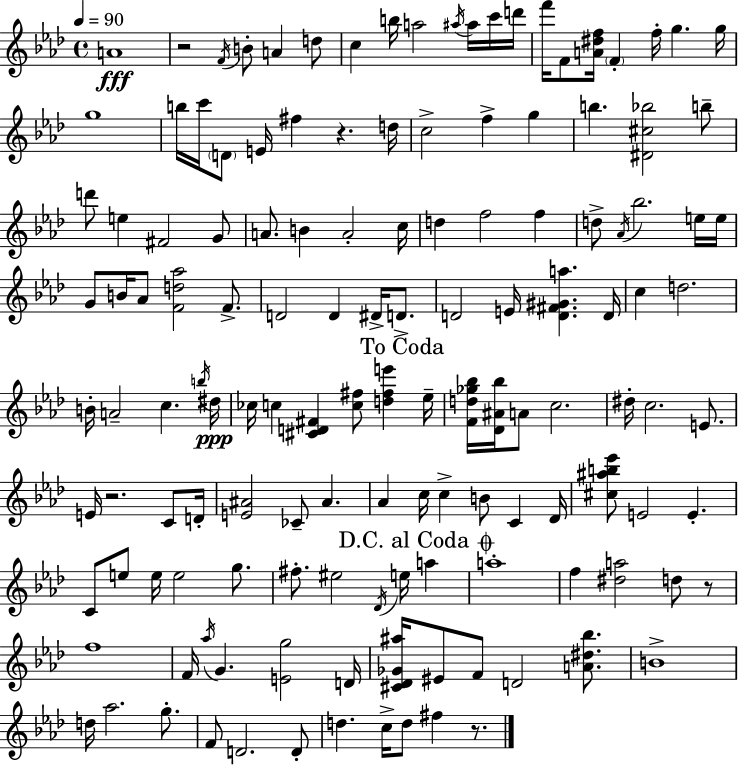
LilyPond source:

{
  \clef treble
  \time 4/4
  \defaultTimeSignature
  \key aes \major
  \tempo 4 = 90
  a'1\fff | r2 \acciaccatura { f'16 } b'8-. a'4 d''8 | c''4 b''16 a''2 \acciaccatura { ais''16 } ais''16 c'''16 d'''16 | f'''16 f'8 <a' dis'' f''>16 \parenthesize f'4-. f''16-. g''4. g''16 | \break g''1 | b''16 c'''16 \parenthesize d'8 e'16 fis''4 r4. d''16 | c''2-> f''4-> g''4 | b''4. <dis' cis'' bes''>2 b''8-- | \break d'''8 e''4 fis'2 g'8 | a'8. b'4 a'2-. c''16 | d''4 f''2 f''4 | d''8-> \acciaccatura { aes'16 } bes''2. e''16 e''16 | \break g'8 b'16 aes'8 <f' d'' aes''>2 f'8.-> | d'2 d'4 dis'16-> d'8.-> | d'2 e'16 <d' fis' gis' a''>4. d'16 | c''4 d''2. | \break b'16-. a'2-- c''4. \acciaccatura { b''16 }\ppp dis''16 | ces''16 c''4 <cis' d' fis'>4 <c'' fis''>8 <d'' fis'' e'''>4 ees''16-- | \once \override Score.RehearsalMark.break-visibility = #begin-of-line-invisible \once \override Score.RehearsalMark.self-alignment-X = #RIGHT \mark "To Coda" <f' d'' ges'' bes''>16 <des' ais' bes''>16 a'8 c''2. | dis''16-. c''2. e'8. | \break e'16 r2. c'8 d'16-. | <e' ais'>2 ces'8-- ais'4. | aes'4 c''16 c''4-> b'8 c'4 des'16 | <cis'' ais'' b'' ees'''>8 e'2 e'4.-. | \break c'8 e''8 e''16 e''2 g''8. | fis''8.-. eis''2 \acciaccatura { des'16 } e''16 a''4 | \once \override Score.RehearsalMark.break-visibility = #begin-of-line-invisible \once \override Score.RehearsalMark.self-alignment-X = #RIGHT \mark "D.C. al Coda" <>^\markup { \musicglyph "scripts.coda" } a''1-. | f''4 <dis'' a''>2 d''8 r8 | \break f''1 | f'16 \acciaccatura { aes''16 } g'4. <e' g''>2 d'16 | <cis' des' ges' ais''>16 eis'8 f'8 d'2 <a' dis'' bes''>8. | b'1-> | \break d''16 aes''2. g''8.-. | f'8 d'2. d'8-. | d''4. c''16-> d''8 fis''4 r8. | \bar "|."
}